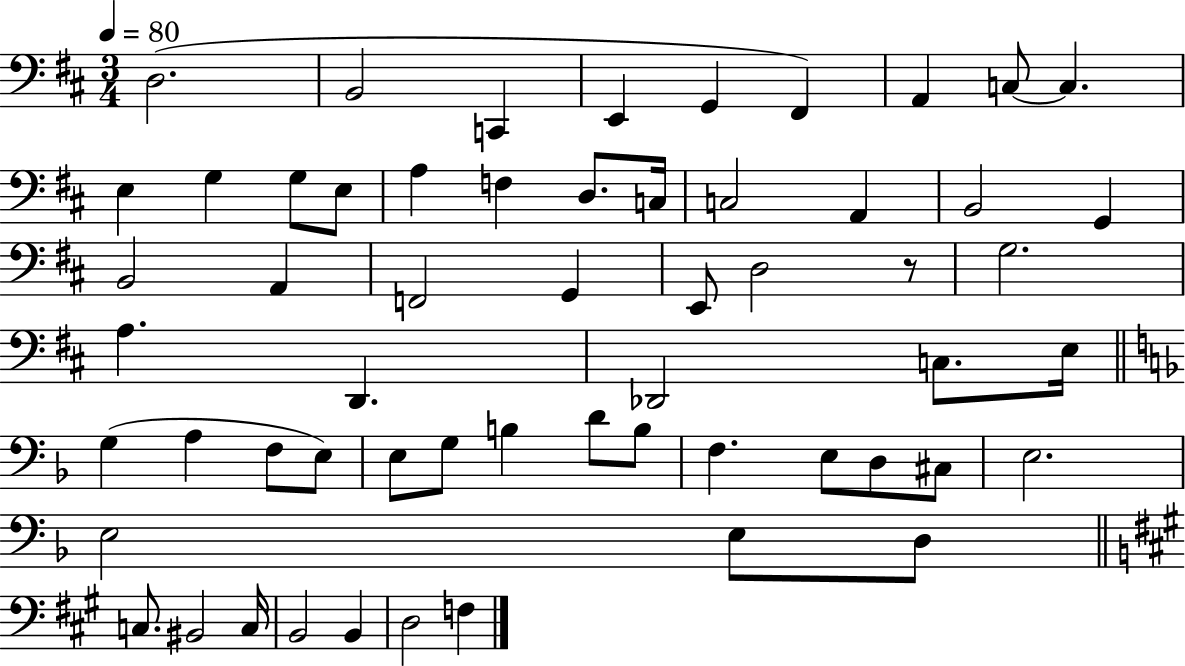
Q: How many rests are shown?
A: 1